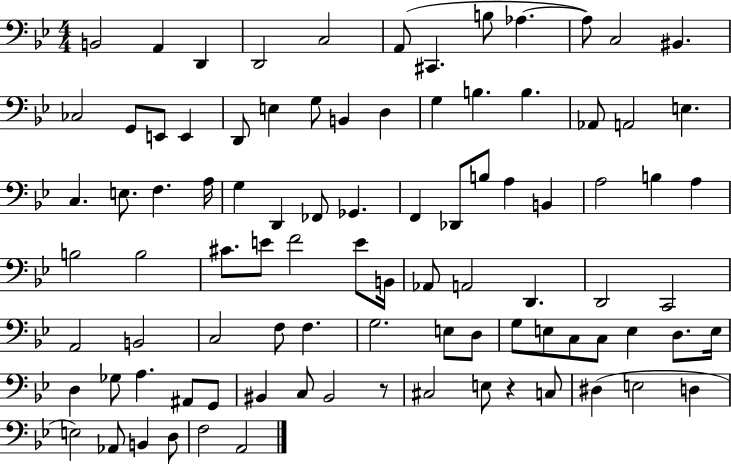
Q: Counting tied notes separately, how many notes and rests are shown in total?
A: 92